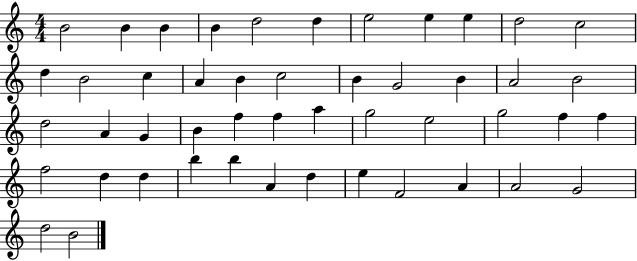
B4/h B4/q B4/q B4/q D5/h D5/q E5/h E5/q E5/q D5/h C5/h D5/q B4/h C5/q A4/q B4/q C5/h B4/q G4/h B4/q A4/h B4/h D5/h A4/q G4/q B4/q F5/q F5/q A5/q G5/h E5/h G5/h F5/q F5/q F5/h D5/q D5/q B5/q B5/q A4/q D5/q E5/q F4/h A4/q A4/h G4/h D5/h B4/h